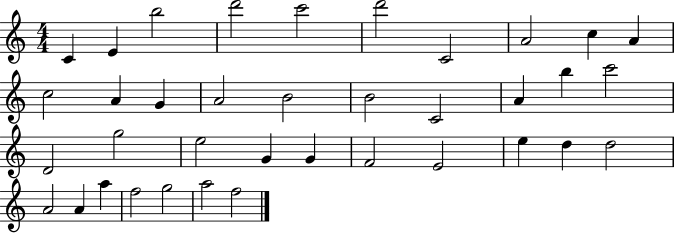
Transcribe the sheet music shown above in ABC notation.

X:1
T:
M:4/4
L:1/8
K:C
C2 E2 b4 | d'4 c'4 | d'4 C4 | A4 c2 A2 |
c4 A2 G2 | A4 B4 | B4 C4 | A2 b2 c'4 |
D4 g4 | e4 G2 G2 | F4 E4 | e2 d2 d4 |
A4 A2 a2 | f4 g4 | a4 f4 |]